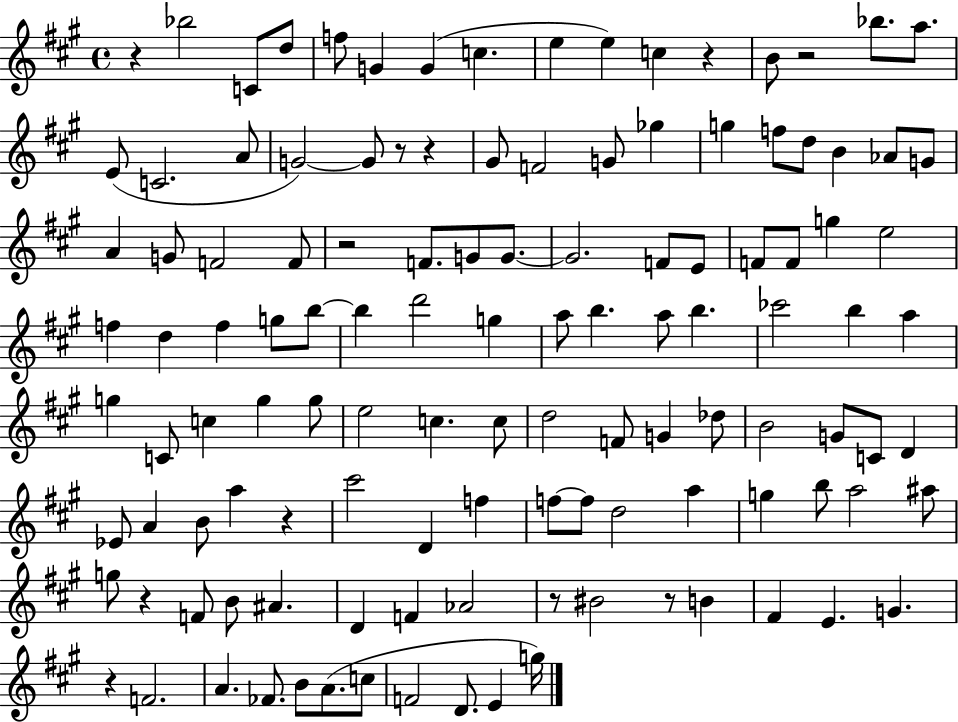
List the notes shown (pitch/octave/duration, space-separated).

R/q Bb5/h C4/e D5/e F5/e G4/q G4/q C5/q. E5/q E5/q C5/q R/q B4/e R/h Bb5/e. A5/e. E4/e C4/h. A4/e G4/h G4/e R/e R/q G#4/e F4/h G4/e Gb5/q G5/q F5/e D5/e B4/q Ab4/e G4/e A4/q G4/e F4/h F4/e R/h F4/e. G4/e G4/e. G4/h. F4/e E4/e F4/e F4/e G5/q E5/h F5/q D5/q F5/q G5/e B5/e B5/q D6/h G5/q A5/e B5/q. A5/e B5/q. Cb6/h B5/q A5/q G5/q C4/e C5/q G5/q G5/e E5/h C5/q. C5/e D5/h F4/e G4/q Db5/e B4/h G4/e C4/e D4/q Eb4/e A4/q B4/e A5/q R/q C#6/h D4/q F5/q F5/e F5/e D5/h A5/q G5/q B5/e A5/h A#5/e G5/e R/q F4/e B4/e A#4/q. D4/q F4/q Ab4/h R/e B#4/h R/e B4/q F#4/q E4/q. G4/q. R/q F4/h. A4/q. Fb4/e. B4/e A4/e. C5/e F4/h D4/e. E4/q G5/s